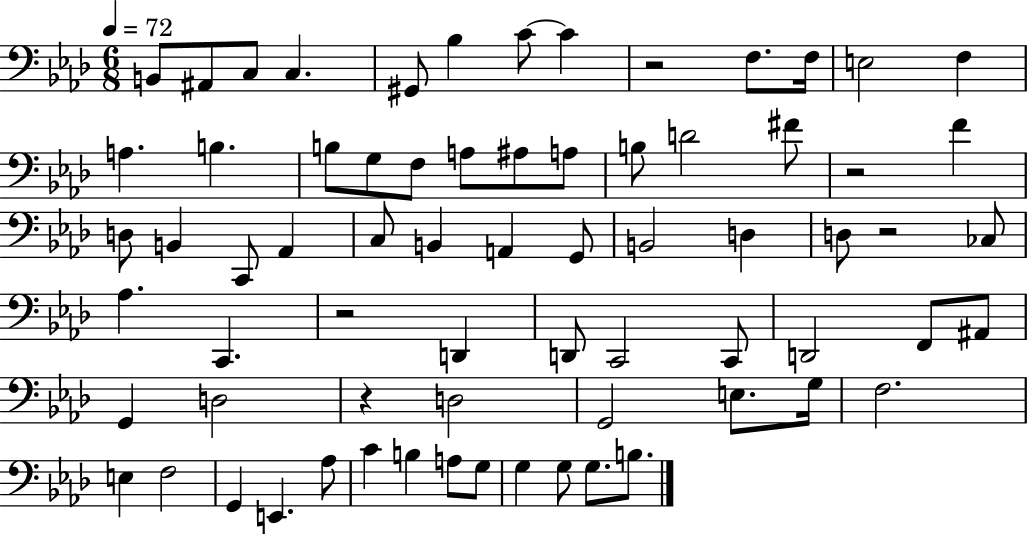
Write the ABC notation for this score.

X:1
T:
M:6/8
L:1/8
Q:1/4=72
K:Ab clef=bass
=B,, ^A,, C, C,3 | ^G,, B,2 C- C2 | z4 F,3/2 F,/2 | =E,4 F,2 |
=A,3 =B,3 | =B, G, F, =A, ^A, =A, | =B, =D4 ^F | z4 F2 |
=D, =B,,2 C,, A,,2 | C, =B,,2 =A,,2 G,, | =B,,4 =D,2 | =D, z4 _C, |
A,3 C,,3 | z4 =D,,2 | =D,, C,,4 C,, | =D,,4 F,, ^A,, |
G,,2 =D,4 | z2 =D,4 | G,,4 =E,3/2 G,/2 | F,6 |
=E,2 F,4 | G,,2 =E,,3 A, | C2 =B,2 =A, G, | G,2 G, G,3/2 =B,3/2 |]